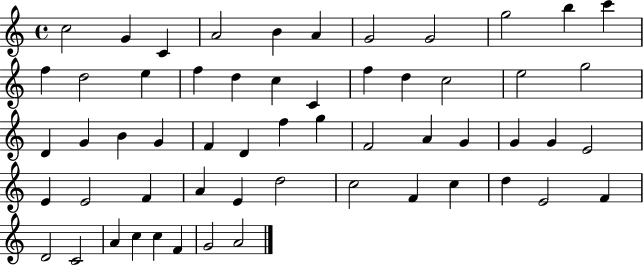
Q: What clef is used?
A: treble